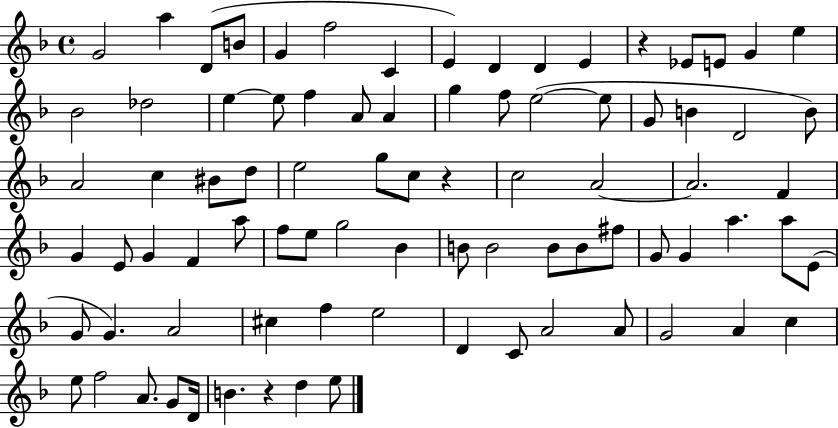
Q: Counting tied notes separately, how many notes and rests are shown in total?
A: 84